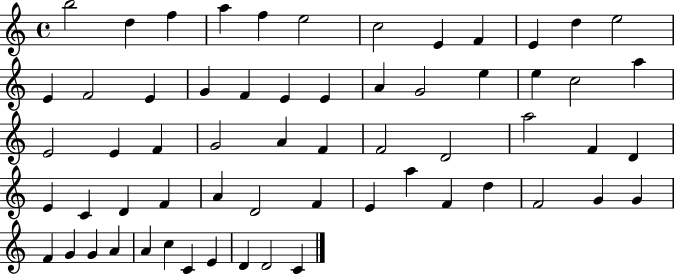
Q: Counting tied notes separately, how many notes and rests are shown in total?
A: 61